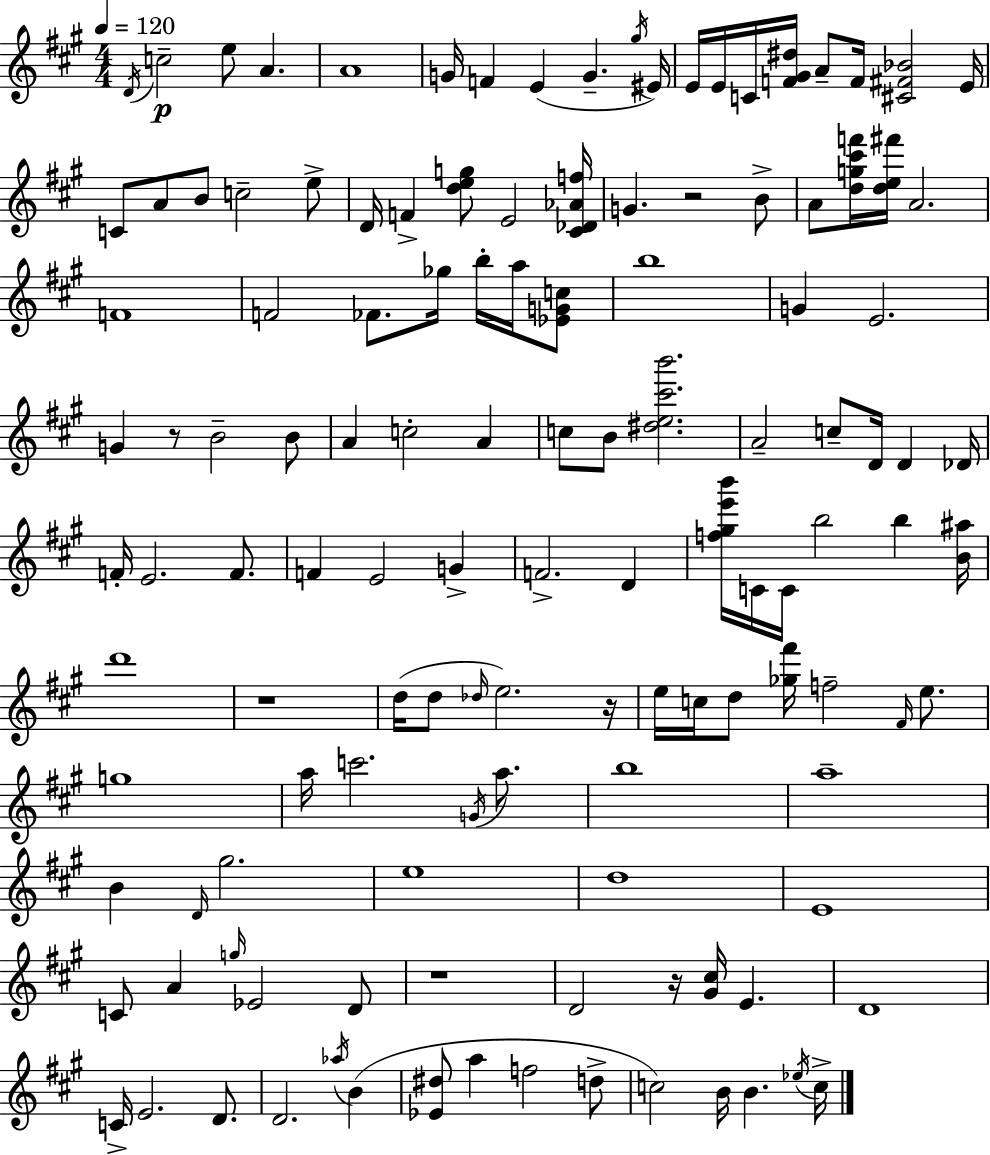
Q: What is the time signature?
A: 4/4